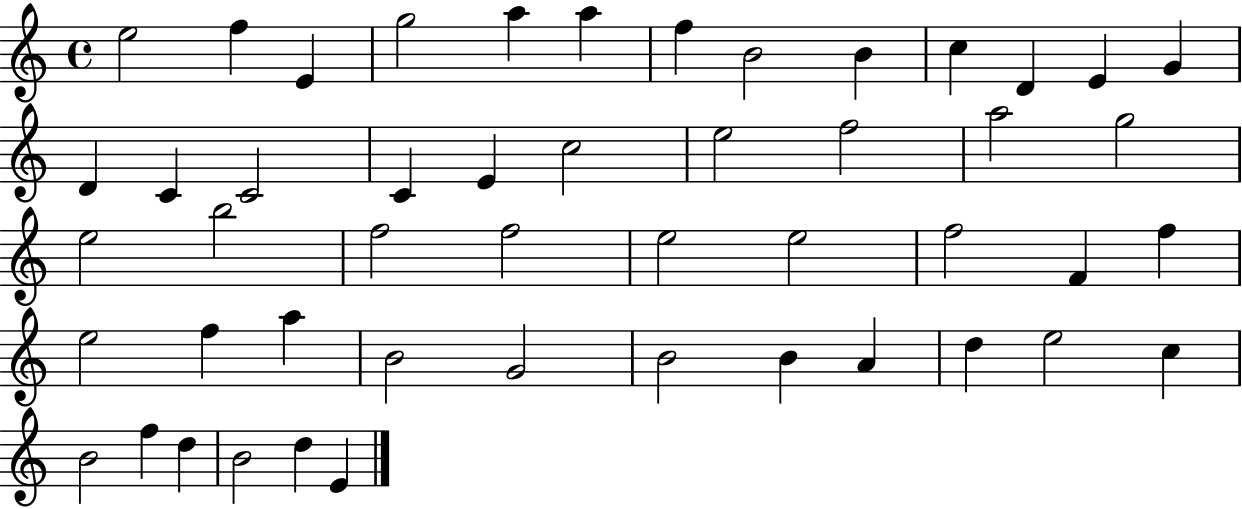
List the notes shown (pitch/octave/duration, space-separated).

E5/h F5/q E4/q G5/h A5/q A5/q F5/q B4/h B4/q C5/q D4/q E4/q G4/q D4/q C4/q C4/h C4/q E4/q C5/h E5/h F5/h A5/h G5/h E5/h B5/h F5/h F5/h E5/h E5/h F5/h F4/q F5/q E5/h F5/q A5/q B4/h G4/h B4/h B4/q A4/q D5/q E5/h C5/q B4/h F5/q D5/q B4/h D5/q E4/q